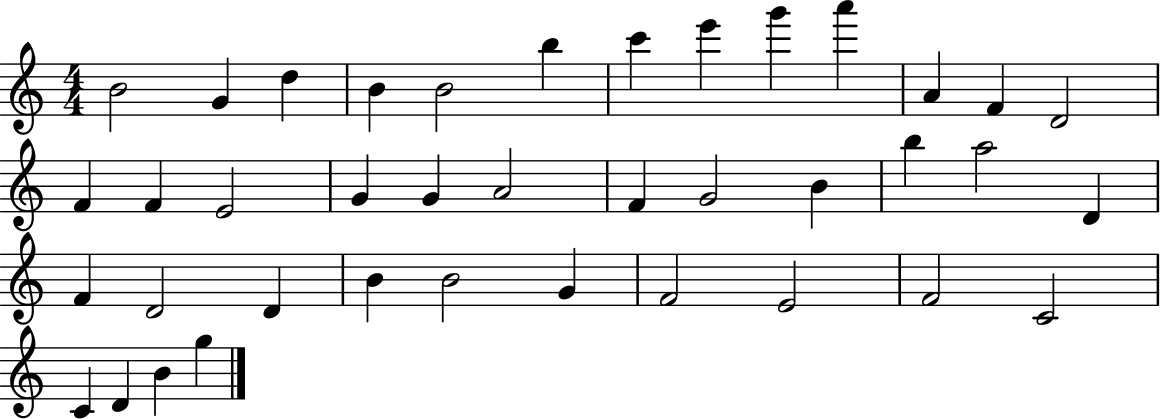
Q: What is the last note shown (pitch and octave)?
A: G5